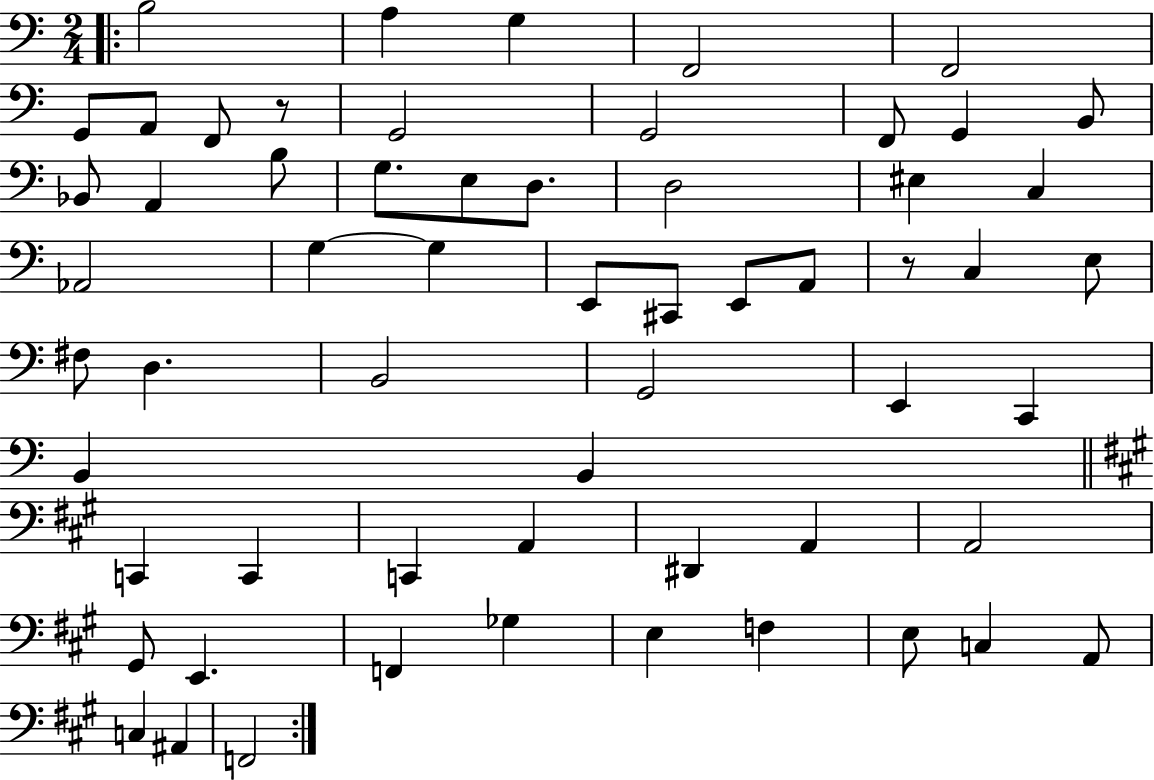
X:1
T:
M:2/4
L:1/8
K:C clef=bass
|: B,4 | A,2 G,2 | F,,4 | F,,4 |
G,, A,, F,, z | G,,4 | G,,4 | F,, G,,2 B,, |
_B,, A,,2 =B, | G,3/2 E, D,3/2 | D,4 | ^E,2 C,2 |
_A,,4 | G,2- G,2 | E,, ^C,, E,, A,, | z C,2 E, |
^F, D,3 | B,,4 | G,,4 | E,,2 C,,2 |
B,,2 B,,2 ||
K:A clef=bass
=C,,2 =C,,2 | =C,,2 A,,2 | ^D,,2 A,,2 | A,,4 |
G,, E,,3 | =F,,2 _G,2 | E,2 =F,2 | E, =C,2 A,, |
=C,2 ^A,,2 | =F,,4 :|